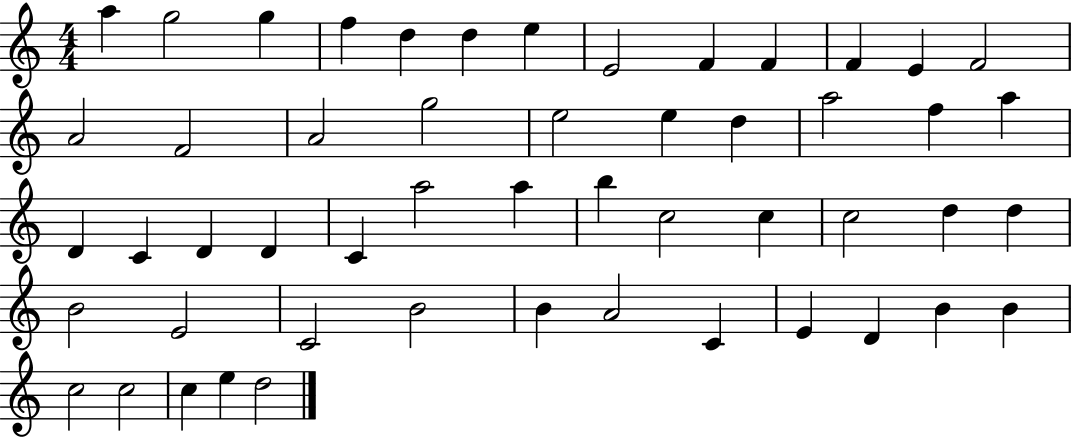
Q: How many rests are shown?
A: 0